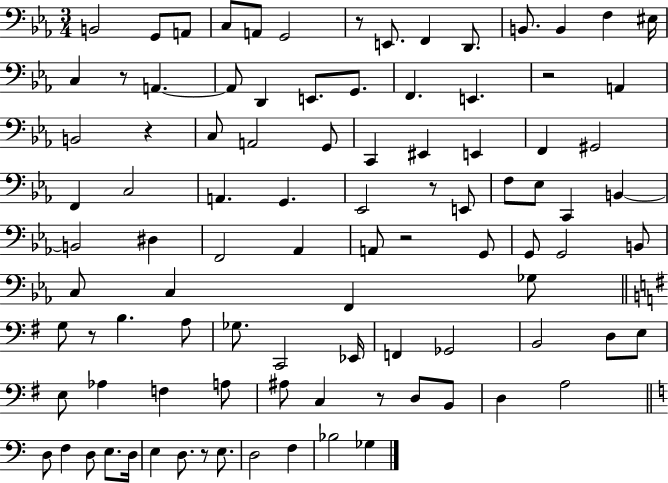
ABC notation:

X:1
T:
M:3/4
L:1/8
K:Eb clef=bass
=B,,4 G,, =A,, | C, =A,, G,,4 | z =E,,3/2 F,,2 D,,3/2 | =B,,3/2 =B,,2 F,2 ^E,/2 |
C,2 z =A,,3- | =A,, D,,2 =E,,3/2 G,,3/2 | F,,3 =E,,3 | z4 =A,,2 |
=B,,4 z2 | C, =A,,4 G,, | C,,2 ^E,,2 =E,,2 | F,,2 ^G,,4 |
F,,2 C,4 | =A,,3 G,,3 | E,,4 z =E,, | F, E, C,,2 =B,,2- |
=B,,4 ^D,2 | F,,4 A,,2 | =A,, z4 G,, | G,, G,,4 =B,, |
C, C,2 F,,2 _G, ||
K:Em clef=bass
G, z B,3 A, | _G,3/2 C,,4 _E,,/2 | =F,,2 _G,,4 | B,,4 D, E, |
E, _A,2 =F,2 =A, | ^A, C,2 z D, B,, | D,2 A,4 ||
K:Am clef=bass
D, F,2 D, E,3/2 D,/2 | E,2 D,3/2 z E,3/2 | D,4 F,2 | _B,4 _G,2 |]